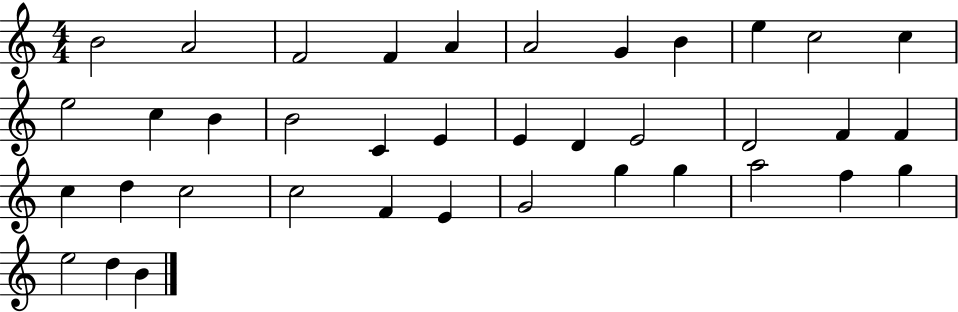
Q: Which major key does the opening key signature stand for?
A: C major